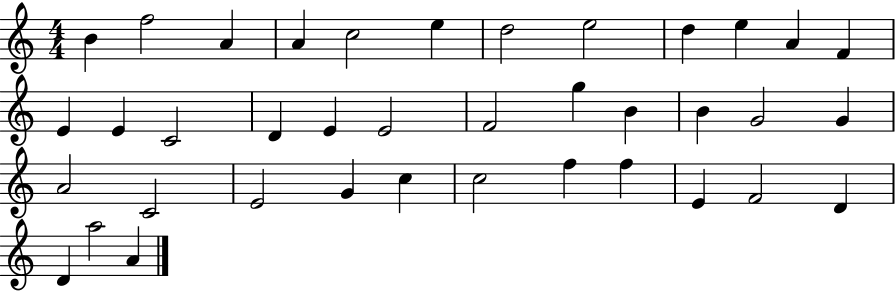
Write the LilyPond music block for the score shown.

{
  \clef treble
  \numericTimeSignature
  \time 4/4
  \key c \major
  b'4 f''2 a'4 | a'4 c''2 e''4 | d''2 e''2 | d''4 e''4 a'4 f'4 | \break e'4 e'4 c'2 | d'4 e'4 e'2 | f'2 g''4 b'4 | b'4 g'2 g'4 | \break a'2 c'2 | e'2 g'4 c''4 | c''2 f''4 f''4 | e'4 f'2 d'4 | \break d'4 a''2 a'4 | \bar "|."
}